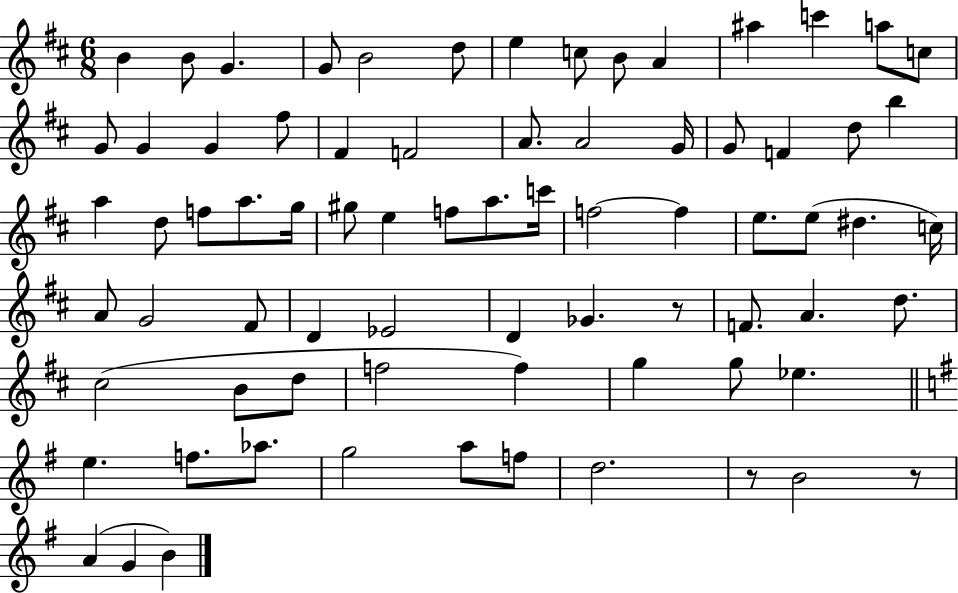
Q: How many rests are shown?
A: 3